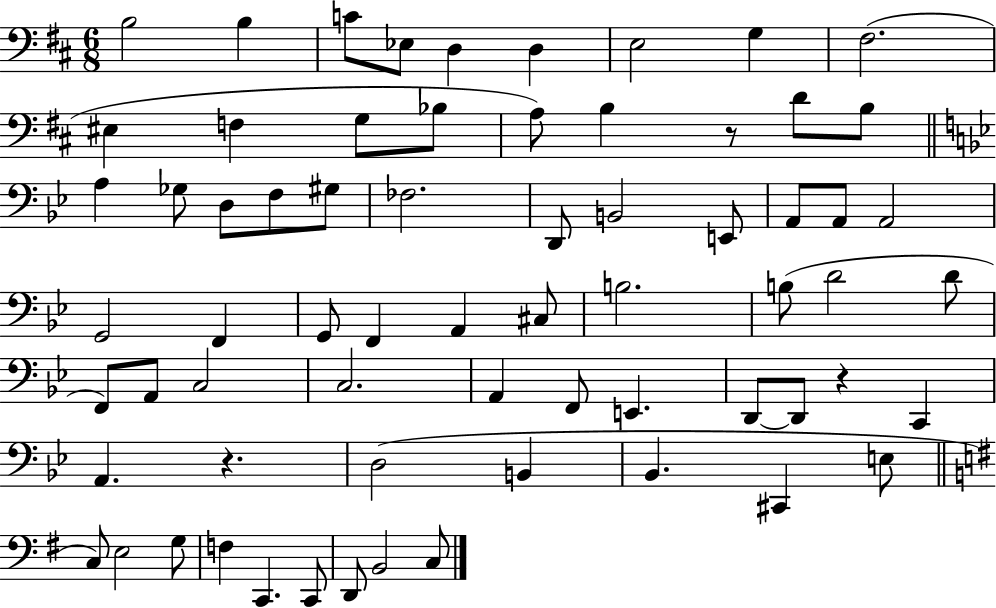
{
  \clef bass
  \numericTimeSignature
  \time 6/8
  \key d \major
  b2 b4 | c'8 ees8 d4 d4 | e2 g4 | fis2.( | \break eis4 f4 g8 bes8 | a8) b4 r8 d'8 b8 | \bar "||" \break \key bes \major a4 ges8 d8 f8 gis8 | fes2. | d,8 b,2 e,8 | a,8 a,8 a,2 | \break g,2 f,4 | g,8 f,4 a,4 cis8 | b2. | b8( d'2 d'8 | \break f,8) a,8 c2 | c2. | a,4 f,8 e,4. | d,8~ d,8 r4 c,4 | \break a,4. r4. | d2( b,4 | bes,4. cis,4 e8 | \bar "||" \break \key e \minor c8) e2 g8 | f4 c,4. c,8 | d,8 b,2 c8 | \bar "|."
}